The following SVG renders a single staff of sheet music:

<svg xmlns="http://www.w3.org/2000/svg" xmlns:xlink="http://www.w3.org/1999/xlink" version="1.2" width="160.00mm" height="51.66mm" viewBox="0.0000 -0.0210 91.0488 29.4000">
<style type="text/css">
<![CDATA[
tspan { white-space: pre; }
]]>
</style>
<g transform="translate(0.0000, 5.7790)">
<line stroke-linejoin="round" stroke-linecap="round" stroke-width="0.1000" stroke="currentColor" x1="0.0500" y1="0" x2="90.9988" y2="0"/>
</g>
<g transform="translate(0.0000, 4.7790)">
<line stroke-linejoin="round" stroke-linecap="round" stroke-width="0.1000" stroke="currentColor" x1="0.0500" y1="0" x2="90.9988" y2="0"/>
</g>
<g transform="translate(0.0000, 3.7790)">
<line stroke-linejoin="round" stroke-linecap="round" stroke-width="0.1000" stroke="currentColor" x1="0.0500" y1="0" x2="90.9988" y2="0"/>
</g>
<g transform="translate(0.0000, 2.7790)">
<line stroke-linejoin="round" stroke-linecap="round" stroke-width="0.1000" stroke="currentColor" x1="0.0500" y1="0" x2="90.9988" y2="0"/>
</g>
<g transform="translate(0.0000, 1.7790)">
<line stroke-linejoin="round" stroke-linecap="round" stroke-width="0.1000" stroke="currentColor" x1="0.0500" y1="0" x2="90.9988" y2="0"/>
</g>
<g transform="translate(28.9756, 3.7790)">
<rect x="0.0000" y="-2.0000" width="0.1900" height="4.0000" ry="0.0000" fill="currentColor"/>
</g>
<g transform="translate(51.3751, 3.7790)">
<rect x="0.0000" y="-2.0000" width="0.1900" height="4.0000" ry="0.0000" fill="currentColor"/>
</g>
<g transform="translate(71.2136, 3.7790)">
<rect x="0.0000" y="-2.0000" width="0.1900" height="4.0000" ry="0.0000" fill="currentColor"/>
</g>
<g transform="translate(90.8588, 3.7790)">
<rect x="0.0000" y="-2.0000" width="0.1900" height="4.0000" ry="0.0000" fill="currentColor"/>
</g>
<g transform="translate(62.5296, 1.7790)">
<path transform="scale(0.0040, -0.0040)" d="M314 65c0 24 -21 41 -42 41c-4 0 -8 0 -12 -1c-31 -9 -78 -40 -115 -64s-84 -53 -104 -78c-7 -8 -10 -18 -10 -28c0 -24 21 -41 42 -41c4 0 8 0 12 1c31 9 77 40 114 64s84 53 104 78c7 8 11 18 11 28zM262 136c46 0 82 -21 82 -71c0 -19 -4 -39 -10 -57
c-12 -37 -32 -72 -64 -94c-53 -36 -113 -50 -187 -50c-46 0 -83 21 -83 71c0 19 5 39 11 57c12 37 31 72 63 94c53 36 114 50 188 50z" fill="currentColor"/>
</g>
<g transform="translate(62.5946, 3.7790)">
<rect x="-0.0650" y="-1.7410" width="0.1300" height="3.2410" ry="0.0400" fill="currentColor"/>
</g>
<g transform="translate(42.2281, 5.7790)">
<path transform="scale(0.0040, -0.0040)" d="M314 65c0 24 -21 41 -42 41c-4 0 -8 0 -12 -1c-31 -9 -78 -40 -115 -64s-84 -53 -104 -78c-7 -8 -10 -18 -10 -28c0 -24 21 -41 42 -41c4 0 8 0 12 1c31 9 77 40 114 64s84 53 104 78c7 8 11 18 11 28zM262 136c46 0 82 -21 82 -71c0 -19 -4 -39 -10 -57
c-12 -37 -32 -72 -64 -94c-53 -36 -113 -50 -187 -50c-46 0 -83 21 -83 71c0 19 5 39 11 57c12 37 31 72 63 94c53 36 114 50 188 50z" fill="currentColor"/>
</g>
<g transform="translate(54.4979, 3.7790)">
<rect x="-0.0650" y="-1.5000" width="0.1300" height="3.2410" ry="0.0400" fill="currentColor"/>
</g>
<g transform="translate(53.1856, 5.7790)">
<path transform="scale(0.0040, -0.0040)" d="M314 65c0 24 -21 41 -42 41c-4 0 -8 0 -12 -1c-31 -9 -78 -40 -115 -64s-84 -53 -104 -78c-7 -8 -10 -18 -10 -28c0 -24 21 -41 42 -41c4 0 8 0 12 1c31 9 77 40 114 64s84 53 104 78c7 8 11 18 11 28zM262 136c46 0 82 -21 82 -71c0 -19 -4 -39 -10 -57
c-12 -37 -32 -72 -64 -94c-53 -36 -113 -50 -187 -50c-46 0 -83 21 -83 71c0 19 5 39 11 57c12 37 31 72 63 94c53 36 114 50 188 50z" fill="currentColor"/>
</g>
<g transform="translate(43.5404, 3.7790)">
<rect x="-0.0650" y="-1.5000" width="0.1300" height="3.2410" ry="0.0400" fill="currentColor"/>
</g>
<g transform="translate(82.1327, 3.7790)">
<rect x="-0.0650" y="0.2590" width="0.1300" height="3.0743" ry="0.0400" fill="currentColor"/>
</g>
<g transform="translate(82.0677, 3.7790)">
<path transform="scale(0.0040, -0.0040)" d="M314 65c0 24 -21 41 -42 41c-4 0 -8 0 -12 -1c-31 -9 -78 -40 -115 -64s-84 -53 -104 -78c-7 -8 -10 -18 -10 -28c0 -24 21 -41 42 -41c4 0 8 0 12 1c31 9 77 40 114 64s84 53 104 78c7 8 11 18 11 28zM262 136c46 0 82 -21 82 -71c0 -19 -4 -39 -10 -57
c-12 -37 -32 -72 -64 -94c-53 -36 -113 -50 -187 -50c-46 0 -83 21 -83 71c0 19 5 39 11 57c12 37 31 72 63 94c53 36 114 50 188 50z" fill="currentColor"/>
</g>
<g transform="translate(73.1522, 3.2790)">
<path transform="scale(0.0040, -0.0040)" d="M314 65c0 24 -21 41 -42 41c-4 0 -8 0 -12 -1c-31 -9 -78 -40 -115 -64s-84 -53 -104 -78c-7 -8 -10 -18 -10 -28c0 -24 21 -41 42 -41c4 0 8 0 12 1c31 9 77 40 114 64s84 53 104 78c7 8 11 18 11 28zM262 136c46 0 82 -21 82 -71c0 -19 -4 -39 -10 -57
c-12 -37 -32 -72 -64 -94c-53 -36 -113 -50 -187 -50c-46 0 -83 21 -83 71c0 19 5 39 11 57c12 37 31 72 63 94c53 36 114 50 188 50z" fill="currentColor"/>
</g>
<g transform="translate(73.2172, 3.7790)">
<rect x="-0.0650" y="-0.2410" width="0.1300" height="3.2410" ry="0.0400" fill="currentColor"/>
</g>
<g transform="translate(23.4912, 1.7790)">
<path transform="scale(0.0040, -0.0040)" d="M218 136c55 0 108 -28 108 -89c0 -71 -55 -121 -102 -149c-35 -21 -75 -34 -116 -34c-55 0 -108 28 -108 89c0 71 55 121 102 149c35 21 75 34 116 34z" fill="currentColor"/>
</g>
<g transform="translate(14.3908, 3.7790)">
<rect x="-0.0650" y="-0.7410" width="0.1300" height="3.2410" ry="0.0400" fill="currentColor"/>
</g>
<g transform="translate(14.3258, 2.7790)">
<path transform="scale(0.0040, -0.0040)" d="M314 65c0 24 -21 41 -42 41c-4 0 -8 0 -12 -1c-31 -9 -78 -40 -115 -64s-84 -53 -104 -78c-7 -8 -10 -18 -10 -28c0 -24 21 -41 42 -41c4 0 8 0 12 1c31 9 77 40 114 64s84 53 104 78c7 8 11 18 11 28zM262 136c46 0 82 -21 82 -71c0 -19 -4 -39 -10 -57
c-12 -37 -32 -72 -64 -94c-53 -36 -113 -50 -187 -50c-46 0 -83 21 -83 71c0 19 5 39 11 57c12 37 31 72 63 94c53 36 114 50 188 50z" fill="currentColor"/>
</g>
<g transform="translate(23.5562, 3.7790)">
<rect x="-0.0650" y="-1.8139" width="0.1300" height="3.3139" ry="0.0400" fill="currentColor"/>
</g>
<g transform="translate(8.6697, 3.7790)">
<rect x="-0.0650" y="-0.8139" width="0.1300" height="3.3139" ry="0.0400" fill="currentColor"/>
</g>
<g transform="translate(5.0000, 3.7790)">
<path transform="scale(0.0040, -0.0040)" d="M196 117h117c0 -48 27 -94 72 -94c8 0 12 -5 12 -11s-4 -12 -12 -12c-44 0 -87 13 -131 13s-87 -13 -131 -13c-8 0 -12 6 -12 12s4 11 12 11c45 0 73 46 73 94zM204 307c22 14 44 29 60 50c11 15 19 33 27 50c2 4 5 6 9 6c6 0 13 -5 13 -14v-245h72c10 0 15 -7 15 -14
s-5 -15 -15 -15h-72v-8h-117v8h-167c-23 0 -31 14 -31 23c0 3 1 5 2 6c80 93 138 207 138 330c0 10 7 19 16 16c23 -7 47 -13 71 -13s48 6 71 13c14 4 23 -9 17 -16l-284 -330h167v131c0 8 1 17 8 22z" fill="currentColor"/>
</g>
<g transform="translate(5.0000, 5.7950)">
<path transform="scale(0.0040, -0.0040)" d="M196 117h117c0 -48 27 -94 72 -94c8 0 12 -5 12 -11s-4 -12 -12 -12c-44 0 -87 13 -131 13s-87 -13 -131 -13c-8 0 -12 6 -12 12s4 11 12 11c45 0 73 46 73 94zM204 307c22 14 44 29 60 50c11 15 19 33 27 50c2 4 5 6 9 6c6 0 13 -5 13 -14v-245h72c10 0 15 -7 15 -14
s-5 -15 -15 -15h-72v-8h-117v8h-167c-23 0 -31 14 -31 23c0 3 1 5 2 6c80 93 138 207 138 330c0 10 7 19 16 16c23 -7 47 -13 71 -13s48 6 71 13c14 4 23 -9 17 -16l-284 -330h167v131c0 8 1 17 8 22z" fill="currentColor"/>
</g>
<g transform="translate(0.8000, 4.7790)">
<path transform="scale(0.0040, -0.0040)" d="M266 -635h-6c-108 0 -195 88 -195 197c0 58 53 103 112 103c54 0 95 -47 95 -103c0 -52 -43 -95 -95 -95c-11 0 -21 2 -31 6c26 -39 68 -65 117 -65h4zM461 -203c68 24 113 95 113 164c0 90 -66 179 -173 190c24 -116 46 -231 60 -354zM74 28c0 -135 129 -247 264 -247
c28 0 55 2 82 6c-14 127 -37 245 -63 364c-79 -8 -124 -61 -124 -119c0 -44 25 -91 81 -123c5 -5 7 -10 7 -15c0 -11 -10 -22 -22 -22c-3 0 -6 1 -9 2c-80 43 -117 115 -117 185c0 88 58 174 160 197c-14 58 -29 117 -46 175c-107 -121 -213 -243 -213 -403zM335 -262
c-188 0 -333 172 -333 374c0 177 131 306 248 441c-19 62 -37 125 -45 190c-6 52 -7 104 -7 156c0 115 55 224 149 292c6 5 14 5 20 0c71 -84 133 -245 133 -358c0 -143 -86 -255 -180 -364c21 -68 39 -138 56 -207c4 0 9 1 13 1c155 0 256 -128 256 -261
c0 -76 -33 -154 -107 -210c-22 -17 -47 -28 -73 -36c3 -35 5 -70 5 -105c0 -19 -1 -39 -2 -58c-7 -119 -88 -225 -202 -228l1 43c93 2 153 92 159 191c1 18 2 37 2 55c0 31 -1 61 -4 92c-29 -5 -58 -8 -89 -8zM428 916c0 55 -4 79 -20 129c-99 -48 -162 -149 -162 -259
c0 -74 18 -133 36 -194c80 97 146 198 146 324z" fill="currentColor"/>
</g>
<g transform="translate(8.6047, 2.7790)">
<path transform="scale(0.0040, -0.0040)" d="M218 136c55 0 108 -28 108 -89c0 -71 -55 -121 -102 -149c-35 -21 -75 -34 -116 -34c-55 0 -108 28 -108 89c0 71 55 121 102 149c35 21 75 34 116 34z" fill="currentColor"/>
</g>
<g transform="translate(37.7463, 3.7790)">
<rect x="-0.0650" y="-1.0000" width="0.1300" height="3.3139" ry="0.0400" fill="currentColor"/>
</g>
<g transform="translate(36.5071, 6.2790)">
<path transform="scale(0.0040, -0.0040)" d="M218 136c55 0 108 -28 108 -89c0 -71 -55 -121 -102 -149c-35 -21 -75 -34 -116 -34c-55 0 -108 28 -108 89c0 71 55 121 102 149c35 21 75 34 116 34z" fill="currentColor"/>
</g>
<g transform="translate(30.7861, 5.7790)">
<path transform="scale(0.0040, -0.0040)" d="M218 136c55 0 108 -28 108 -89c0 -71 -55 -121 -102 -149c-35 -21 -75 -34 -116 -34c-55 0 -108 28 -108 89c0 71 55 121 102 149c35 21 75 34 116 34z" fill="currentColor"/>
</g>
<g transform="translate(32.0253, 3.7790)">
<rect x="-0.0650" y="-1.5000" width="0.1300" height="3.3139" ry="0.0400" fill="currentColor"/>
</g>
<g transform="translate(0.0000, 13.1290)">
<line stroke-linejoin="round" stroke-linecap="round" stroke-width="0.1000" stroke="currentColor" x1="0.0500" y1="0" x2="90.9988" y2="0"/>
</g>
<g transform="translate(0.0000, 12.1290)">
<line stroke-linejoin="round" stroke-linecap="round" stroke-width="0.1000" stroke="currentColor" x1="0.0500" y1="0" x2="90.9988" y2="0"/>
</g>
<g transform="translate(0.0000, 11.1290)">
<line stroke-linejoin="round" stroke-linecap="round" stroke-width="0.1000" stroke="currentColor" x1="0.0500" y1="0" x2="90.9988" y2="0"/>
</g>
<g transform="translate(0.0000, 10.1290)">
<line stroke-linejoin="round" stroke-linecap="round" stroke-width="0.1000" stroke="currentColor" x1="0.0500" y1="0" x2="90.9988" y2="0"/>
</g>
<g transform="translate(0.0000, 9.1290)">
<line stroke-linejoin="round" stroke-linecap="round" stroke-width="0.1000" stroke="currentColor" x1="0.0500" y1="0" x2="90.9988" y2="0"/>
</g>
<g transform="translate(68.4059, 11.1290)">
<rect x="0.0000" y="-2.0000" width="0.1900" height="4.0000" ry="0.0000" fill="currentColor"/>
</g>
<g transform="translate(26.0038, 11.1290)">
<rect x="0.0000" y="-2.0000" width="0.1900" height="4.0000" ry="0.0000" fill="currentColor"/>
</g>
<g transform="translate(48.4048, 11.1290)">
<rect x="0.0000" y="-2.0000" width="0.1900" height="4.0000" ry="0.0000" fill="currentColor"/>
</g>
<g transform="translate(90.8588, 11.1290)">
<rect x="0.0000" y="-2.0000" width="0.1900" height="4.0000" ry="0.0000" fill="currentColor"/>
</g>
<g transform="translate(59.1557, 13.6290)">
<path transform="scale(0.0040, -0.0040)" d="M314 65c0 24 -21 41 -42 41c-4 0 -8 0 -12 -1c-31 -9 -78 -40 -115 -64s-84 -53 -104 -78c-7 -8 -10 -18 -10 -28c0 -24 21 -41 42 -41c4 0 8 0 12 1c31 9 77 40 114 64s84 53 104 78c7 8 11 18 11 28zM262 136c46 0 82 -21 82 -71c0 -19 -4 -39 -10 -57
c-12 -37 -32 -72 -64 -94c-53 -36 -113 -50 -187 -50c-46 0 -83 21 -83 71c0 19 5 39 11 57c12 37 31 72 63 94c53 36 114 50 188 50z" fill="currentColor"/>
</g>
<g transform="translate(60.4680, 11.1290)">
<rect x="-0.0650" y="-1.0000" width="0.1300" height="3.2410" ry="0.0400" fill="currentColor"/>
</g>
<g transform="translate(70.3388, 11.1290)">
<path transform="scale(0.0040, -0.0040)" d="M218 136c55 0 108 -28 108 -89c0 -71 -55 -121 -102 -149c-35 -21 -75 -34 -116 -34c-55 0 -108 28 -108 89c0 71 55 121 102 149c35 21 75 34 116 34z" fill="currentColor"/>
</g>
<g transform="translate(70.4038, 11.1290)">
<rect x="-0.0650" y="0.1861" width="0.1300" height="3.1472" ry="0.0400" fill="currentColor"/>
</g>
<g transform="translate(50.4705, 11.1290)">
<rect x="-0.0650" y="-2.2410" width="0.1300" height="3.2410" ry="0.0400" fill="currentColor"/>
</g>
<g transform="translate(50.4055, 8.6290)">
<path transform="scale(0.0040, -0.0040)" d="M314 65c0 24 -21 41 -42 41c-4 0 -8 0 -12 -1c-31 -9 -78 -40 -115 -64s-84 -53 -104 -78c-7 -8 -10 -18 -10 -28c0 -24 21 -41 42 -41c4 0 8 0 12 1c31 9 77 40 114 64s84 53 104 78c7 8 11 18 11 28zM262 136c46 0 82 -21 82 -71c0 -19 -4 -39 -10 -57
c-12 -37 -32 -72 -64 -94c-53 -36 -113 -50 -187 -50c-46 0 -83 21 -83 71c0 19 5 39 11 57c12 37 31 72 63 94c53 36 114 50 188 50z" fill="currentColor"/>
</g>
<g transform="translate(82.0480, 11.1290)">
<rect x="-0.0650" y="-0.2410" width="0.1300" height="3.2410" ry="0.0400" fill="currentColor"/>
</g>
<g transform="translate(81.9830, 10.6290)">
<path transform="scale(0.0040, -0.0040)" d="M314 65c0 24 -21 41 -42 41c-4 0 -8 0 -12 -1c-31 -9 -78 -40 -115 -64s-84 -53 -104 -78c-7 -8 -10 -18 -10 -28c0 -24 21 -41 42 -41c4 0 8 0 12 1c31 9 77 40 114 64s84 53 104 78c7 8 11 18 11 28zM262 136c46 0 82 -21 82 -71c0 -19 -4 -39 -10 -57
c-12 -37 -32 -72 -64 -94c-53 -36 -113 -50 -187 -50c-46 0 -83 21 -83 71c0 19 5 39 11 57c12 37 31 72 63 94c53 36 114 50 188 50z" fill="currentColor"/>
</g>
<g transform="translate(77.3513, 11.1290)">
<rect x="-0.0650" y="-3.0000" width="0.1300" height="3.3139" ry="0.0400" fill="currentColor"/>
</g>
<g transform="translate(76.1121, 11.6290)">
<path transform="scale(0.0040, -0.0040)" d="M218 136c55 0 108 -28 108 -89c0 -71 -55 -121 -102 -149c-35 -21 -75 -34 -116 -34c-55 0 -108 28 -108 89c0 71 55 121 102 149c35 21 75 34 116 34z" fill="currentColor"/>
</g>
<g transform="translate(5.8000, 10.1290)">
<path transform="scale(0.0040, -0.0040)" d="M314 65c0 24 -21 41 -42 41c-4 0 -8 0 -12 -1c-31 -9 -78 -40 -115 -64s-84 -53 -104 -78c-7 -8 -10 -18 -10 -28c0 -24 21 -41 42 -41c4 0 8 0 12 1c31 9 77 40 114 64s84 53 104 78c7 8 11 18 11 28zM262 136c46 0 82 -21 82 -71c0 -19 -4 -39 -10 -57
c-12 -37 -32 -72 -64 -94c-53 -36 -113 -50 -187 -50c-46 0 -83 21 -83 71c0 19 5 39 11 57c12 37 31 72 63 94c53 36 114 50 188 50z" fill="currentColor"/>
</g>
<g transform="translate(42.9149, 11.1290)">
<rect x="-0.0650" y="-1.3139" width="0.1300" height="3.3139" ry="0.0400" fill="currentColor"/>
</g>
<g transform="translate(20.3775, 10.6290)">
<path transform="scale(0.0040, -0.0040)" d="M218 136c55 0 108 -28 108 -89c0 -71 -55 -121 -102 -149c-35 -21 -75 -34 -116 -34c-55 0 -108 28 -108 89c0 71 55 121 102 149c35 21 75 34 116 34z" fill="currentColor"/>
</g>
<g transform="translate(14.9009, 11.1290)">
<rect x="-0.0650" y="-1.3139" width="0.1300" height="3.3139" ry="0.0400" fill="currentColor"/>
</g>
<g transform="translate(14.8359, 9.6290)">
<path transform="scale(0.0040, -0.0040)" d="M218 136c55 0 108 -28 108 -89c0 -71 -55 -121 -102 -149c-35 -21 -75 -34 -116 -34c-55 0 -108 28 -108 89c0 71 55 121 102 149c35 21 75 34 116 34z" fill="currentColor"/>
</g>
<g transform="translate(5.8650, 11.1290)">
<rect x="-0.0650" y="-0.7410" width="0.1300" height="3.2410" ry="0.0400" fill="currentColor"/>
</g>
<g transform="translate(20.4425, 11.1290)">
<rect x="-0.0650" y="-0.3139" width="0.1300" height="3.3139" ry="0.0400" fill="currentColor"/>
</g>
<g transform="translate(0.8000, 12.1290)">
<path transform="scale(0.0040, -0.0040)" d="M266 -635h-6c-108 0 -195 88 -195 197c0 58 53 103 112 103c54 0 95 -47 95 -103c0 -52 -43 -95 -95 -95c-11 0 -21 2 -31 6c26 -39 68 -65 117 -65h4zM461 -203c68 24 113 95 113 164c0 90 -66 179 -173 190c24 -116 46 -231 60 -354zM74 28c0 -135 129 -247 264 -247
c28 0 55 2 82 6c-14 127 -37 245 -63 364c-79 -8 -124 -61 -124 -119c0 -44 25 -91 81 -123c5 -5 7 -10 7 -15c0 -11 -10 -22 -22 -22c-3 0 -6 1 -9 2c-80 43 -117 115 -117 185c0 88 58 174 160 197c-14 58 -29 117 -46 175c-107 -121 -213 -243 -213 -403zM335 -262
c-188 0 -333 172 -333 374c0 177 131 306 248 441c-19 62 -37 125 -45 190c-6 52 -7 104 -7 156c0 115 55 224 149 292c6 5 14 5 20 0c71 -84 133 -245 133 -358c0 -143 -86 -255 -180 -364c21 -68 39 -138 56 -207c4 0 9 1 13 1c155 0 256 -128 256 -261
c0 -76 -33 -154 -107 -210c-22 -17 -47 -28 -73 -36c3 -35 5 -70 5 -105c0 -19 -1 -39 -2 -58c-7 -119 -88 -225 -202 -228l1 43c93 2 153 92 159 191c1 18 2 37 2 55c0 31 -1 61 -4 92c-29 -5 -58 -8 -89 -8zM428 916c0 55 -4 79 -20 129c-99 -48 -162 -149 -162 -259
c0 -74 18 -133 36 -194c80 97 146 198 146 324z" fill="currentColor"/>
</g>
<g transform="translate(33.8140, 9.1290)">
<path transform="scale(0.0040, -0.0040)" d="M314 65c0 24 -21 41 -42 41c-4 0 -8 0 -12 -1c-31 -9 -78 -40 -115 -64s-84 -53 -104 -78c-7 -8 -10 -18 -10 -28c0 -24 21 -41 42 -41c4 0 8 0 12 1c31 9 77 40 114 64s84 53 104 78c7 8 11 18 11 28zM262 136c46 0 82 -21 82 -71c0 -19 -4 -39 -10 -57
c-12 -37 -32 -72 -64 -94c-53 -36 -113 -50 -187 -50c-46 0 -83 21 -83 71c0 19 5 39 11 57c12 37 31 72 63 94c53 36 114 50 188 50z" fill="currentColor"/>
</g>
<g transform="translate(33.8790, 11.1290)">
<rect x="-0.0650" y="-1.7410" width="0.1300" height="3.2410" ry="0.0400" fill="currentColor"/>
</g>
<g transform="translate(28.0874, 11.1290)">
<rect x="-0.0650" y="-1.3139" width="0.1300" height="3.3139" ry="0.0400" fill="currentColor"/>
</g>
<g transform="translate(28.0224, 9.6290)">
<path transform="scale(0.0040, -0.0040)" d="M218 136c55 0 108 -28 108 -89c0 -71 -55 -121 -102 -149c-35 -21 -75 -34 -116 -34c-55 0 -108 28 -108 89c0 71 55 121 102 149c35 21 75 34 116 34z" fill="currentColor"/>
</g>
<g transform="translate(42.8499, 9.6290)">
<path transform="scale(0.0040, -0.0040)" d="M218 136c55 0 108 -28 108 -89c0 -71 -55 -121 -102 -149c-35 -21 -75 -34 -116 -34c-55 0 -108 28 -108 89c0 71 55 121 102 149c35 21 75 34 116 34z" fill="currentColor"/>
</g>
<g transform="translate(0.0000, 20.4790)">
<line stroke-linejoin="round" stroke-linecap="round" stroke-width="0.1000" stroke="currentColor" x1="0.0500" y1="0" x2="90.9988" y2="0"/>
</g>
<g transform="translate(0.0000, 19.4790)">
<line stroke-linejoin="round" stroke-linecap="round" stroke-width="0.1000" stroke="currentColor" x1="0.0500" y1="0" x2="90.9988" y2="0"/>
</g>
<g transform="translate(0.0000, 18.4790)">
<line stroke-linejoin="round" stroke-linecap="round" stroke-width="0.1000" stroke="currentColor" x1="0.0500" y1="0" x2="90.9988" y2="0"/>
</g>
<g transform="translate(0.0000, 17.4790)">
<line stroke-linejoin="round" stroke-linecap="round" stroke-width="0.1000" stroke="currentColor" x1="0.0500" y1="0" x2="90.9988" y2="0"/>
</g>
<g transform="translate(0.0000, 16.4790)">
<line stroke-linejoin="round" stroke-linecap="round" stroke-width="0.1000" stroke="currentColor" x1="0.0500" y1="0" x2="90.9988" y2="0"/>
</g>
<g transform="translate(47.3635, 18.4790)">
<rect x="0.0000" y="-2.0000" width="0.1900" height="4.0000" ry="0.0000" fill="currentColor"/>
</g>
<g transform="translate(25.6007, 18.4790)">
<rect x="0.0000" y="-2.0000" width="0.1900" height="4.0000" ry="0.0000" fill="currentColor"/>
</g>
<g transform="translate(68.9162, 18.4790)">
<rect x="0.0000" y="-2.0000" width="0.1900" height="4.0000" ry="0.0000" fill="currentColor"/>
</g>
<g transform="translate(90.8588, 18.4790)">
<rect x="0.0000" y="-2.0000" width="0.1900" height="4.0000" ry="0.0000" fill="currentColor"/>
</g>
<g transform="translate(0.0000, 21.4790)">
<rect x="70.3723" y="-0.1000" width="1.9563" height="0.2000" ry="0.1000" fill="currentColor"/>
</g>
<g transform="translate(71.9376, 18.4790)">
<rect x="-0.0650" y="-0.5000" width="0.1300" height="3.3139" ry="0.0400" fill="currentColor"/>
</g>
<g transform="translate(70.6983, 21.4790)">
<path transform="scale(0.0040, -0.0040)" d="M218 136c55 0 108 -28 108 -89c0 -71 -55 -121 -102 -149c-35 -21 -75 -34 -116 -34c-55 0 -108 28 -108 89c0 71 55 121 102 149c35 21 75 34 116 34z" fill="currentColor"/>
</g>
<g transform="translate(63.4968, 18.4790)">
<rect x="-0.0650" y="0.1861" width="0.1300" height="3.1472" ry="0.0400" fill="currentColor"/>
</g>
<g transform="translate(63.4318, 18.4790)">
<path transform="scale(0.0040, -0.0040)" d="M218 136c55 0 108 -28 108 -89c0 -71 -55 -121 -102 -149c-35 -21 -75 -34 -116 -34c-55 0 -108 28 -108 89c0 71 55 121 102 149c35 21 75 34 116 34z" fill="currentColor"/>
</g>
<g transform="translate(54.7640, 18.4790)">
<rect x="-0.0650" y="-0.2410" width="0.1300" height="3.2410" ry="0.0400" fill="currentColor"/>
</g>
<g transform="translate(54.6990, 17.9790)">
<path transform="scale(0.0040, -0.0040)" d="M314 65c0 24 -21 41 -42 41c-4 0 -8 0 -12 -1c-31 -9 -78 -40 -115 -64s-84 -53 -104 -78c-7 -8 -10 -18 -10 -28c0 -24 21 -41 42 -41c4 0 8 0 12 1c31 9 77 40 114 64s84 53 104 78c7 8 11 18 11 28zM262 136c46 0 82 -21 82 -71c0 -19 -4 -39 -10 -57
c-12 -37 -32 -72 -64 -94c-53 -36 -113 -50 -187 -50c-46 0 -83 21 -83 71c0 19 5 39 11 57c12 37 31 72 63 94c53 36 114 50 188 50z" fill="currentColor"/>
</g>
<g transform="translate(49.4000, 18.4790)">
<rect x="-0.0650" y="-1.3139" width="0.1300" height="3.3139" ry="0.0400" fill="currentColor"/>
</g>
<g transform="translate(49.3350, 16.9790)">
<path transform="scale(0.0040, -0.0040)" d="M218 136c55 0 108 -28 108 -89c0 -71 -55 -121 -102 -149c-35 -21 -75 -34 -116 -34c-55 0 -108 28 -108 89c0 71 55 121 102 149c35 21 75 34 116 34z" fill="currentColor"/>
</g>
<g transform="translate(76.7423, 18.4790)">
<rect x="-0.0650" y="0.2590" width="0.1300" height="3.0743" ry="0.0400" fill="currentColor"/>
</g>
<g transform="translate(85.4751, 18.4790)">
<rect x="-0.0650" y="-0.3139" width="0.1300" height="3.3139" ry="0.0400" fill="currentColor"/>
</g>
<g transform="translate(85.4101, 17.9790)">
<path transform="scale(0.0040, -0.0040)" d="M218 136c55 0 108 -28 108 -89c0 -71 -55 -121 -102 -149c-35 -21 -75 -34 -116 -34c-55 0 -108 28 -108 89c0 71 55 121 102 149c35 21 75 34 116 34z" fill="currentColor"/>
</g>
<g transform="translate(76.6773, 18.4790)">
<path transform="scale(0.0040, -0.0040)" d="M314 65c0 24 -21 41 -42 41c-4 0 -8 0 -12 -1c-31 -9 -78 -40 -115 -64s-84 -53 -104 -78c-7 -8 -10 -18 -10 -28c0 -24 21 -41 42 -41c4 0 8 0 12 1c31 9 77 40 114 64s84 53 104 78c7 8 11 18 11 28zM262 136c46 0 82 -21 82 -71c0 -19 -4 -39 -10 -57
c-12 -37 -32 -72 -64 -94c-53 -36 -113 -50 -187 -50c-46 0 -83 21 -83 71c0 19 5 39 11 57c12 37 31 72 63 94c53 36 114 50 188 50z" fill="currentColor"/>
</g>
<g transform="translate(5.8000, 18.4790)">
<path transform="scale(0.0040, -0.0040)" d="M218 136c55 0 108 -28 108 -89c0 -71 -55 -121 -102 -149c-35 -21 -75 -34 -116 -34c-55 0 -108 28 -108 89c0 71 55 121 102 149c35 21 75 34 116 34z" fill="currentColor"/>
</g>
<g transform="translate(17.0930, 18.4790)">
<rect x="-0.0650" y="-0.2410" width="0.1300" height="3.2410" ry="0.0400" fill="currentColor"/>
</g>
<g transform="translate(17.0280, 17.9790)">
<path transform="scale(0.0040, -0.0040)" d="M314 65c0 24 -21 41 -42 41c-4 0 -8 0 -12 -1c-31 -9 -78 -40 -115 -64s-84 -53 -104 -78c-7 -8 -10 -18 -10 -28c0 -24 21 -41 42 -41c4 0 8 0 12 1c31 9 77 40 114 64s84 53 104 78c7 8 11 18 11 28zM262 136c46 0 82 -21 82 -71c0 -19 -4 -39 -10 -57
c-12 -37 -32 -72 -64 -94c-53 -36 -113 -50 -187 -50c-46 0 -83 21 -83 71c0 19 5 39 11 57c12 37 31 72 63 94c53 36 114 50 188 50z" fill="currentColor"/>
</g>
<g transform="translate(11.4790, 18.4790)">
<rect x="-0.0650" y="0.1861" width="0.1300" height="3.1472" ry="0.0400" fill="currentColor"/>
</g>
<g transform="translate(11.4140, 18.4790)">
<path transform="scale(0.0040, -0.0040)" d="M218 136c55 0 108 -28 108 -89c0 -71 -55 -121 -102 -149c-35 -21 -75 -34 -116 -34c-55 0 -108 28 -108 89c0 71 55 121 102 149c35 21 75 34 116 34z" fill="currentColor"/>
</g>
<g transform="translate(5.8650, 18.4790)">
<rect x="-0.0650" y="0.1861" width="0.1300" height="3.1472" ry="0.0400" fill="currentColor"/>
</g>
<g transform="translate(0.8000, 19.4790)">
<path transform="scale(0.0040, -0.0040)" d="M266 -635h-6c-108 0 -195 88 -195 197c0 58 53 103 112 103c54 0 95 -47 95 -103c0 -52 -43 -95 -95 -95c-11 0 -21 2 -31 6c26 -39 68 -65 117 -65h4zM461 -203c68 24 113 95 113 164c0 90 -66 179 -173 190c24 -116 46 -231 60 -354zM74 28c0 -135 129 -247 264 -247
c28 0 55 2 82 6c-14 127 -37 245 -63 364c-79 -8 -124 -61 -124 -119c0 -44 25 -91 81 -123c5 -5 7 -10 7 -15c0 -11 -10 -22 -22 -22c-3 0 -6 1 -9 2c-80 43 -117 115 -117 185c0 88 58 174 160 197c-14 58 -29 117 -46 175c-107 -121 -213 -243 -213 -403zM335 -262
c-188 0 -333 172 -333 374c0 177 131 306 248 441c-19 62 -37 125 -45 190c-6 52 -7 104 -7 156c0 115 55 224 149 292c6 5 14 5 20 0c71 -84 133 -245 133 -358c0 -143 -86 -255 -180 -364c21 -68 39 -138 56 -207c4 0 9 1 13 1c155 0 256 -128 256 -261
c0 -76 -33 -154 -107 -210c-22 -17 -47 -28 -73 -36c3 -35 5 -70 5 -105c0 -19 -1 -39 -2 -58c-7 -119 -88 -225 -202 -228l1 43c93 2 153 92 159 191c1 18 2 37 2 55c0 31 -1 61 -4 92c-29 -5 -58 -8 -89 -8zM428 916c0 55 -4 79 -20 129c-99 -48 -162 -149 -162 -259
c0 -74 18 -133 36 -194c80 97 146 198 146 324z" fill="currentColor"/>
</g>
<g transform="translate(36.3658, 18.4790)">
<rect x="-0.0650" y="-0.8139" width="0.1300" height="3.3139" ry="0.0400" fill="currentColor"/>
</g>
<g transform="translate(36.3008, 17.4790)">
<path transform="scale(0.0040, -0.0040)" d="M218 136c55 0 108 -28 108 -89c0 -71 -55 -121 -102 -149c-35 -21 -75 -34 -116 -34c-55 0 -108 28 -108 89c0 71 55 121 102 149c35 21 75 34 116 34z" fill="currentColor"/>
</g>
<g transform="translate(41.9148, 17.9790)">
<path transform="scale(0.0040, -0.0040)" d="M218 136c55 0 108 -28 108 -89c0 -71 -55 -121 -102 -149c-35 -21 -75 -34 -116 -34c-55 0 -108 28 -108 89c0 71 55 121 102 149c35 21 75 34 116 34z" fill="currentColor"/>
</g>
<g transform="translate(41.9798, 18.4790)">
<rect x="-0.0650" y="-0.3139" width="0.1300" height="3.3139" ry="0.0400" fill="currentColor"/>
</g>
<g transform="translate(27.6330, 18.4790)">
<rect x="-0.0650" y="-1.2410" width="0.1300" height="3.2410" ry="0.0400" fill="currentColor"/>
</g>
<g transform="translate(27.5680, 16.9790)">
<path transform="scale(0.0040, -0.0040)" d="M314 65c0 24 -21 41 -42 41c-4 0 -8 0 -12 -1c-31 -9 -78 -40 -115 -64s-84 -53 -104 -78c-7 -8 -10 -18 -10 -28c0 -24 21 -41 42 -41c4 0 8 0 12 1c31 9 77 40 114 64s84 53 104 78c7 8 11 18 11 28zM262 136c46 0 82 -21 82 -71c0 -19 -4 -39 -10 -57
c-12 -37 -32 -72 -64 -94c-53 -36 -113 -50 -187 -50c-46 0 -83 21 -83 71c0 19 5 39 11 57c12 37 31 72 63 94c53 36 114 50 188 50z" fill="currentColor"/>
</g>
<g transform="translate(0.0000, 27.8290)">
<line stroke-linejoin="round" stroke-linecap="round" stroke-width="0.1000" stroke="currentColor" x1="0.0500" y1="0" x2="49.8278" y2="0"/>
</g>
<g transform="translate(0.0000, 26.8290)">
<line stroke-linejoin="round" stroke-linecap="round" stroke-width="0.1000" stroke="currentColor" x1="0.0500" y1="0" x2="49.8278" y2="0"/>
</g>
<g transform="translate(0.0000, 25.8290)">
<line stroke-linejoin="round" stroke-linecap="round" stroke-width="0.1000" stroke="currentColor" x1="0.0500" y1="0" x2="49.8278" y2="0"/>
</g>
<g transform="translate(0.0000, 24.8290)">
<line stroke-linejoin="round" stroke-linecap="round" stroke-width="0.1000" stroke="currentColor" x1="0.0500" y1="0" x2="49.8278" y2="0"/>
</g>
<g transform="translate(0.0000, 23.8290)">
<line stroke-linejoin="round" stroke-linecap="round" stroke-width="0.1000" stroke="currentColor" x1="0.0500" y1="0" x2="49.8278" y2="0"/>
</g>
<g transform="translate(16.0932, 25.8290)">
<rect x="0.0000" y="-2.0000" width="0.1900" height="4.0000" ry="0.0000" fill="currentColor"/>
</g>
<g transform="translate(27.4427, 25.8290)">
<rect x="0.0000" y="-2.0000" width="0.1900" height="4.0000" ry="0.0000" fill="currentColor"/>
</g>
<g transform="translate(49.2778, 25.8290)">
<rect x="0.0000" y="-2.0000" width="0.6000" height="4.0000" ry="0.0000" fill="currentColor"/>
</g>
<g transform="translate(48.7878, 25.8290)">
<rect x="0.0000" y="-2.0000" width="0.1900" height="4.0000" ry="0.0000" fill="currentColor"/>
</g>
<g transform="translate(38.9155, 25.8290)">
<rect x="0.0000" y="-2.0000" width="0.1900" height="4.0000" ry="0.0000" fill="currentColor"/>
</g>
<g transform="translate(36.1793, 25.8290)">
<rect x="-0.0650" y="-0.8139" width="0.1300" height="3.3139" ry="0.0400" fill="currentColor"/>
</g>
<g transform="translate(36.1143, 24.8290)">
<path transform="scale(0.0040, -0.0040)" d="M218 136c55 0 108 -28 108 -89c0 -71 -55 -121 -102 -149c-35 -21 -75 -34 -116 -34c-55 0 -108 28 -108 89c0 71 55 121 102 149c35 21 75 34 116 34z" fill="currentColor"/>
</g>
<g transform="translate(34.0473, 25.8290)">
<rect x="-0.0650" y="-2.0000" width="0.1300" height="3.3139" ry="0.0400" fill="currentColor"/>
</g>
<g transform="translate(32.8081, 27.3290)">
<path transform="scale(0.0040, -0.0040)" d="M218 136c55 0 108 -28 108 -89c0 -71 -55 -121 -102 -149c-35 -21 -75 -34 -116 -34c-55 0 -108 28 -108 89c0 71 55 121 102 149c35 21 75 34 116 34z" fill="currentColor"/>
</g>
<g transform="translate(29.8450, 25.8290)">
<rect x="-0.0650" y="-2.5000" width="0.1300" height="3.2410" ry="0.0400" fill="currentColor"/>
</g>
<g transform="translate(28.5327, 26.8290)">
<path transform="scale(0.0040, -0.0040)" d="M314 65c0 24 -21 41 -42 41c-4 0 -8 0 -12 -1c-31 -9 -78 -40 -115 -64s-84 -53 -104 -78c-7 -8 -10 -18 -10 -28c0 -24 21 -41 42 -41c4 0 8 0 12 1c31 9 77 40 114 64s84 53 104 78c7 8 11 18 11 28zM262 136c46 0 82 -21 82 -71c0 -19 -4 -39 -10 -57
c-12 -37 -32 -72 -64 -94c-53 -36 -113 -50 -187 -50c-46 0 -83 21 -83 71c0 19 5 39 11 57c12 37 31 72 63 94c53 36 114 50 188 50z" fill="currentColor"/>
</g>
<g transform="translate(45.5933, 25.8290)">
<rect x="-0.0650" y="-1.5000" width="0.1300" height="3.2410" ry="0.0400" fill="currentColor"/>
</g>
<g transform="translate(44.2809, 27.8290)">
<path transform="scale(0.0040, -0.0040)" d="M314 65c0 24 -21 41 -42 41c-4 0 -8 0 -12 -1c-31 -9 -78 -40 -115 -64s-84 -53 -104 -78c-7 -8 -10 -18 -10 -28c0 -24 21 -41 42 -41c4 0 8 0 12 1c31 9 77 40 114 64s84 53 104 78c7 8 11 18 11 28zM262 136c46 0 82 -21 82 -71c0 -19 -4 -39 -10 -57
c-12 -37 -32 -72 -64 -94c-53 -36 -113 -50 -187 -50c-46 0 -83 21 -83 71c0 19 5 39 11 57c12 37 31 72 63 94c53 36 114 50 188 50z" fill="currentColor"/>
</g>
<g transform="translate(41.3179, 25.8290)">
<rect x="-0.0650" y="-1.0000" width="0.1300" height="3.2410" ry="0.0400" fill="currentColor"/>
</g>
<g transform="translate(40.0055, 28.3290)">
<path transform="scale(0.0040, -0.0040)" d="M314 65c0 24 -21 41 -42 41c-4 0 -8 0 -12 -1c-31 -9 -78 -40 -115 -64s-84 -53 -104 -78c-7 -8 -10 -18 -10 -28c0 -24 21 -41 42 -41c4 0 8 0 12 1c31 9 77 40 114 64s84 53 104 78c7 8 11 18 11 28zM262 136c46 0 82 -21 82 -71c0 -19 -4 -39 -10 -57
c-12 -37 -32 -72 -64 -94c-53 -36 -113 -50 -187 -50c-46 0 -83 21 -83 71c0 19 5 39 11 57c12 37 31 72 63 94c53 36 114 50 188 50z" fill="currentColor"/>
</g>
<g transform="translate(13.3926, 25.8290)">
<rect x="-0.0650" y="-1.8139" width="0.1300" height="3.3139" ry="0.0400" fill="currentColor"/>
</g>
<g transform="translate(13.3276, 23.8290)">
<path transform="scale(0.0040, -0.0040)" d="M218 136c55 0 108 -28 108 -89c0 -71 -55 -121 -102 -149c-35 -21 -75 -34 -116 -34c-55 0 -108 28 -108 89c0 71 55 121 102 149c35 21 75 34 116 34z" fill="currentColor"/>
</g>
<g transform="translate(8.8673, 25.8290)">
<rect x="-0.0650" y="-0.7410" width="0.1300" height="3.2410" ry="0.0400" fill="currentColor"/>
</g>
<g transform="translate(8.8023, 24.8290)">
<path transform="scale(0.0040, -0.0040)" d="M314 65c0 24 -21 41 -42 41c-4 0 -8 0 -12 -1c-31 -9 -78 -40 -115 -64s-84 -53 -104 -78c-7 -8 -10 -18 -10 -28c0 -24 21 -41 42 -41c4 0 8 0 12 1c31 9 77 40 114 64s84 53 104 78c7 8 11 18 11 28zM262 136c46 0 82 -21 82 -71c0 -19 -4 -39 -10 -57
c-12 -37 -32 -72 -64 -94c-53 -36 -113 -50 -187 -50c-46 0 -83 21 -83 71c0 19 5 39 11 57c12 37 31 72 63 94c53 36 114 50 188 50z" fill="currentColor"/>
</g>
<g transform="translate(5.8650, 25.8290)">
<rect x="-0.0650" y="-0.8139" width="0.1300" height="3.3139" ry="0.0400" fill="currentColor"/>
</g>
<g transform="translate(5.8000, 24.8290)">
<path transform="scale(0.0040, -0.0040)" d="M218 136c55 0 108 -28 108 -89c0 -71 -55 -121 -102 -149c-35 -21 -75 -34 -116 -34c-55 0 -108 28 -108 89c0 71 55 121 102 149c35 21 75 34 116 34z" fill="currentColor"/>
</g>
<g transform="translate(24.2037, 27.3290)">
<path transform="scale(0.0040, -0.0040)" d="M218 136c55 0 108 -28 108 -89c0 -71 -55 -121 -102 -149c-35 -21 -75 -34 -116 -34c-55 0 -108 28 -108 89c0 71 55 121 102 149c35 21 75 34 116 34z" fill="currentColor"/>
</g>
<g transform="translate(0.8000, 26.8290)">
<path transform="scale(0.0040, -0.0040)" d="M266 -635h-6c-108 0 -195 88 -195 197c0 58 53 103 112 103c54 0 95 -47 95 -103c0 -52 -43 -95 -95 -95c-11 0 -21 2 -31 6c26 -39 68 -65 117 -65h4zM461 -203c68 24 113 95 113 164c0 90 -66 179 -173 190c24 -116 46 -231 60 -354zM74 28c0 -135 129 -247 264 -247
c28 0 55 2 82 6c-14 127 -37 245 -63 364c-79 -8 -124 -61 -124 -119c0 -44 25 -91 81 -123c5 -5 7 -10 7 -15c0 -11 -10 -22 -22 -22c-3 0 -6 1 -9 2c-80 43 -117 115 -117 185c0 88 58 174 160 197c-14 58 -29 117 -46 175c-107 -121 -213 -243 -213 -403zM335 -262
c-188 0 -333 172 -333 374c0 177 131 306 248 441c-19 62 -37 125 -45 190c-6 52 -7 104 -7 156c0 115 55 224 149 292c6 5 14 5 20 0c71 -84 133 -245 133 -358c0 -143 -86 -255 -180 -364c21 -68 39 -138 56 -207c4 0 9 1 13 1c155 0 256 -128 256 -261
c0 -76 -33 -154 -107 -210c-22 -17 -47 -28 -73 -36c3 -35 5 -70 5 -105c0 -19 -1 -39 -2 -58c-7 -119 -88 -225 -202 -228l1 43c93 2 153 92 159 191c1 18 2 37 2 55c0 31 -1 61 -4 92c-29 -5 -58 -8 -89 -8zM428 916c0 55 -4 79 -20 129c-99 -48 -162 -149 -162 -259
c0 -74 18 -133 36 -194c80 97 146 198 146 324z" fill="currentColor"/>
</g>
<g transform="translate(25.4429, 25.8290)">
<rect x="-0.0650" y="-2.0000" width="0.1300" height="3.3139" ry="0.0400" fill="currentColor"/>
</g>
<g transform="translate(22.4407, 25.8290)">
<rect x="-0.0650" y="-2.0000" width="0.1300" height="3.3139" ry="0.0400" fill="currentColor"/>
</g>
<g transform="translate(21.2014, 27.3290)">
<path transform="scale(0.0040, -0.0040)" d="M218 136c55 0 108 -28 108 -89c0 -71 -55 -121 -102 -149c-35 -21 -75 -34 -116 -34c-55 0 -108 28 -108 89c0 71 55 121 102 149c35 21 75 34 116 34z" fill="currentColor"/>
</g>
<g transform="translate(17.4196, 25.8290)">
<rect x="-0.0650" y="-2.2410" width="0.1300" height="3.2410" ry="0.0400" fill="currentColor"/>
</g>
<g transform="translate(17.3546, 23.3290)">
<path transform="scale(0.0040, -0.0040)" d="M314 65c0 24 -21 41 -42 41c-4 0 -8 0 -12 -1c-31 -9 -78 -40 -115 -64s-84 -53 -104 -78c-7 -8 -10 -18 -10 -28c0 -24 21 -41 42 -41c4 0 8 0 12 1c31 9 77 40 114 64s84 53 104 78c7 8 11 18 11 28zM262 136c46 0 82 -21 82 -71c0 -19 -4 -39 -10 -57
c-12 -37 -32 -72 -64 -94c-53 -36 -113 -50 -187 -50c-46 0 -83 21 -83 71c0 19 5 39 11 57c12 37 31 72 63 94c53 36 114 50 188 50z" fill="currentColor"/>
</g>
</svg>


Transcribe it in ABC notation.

X:1
T:
M:4/4
L:1/8
K:C
d2 d4 f2 | E2 D2 E4 | E4 f4 | c4 B4 |
d4 e2 c2 | e2 f4 e2 | g4 D4 | B2 A2 c4 |
B2 B2 c4 | e4 d2 c2 | e2 c4 B2 | C2 B4 c2 |
d2 d4 f2 | g4 F2 F2 | G4 F2 d2 | D4 E4 |]